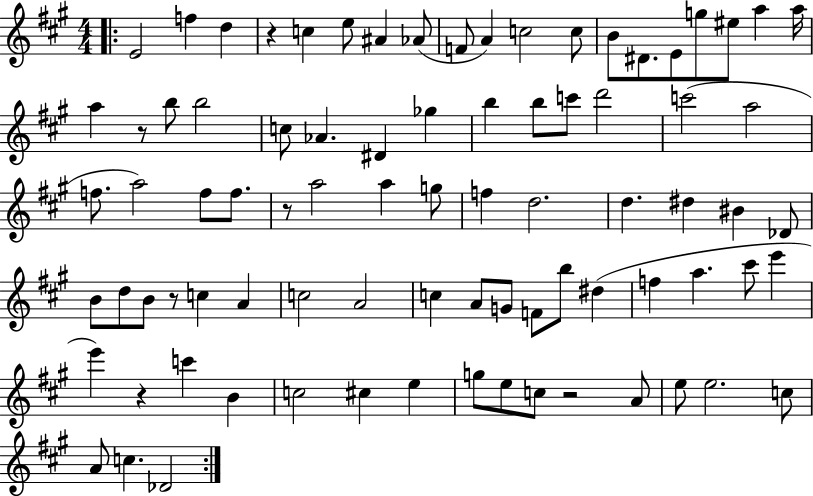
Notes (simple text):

E4/h F5/q D5/q R/q C5/q E5/e A#4/q Ab4/e F4/e A4/q C5/h C5/e B4/e D#4/e. E4/e G5/e E#5/e A5/q A5/s A5/q R/e B5/e B5/h C5/e Ab4/q. D#4/q Gb5/q B5/q B5/e C6/e D6/h C6/h A5/h F5/e. A5/h F5/e F5/e. R/e A5/h A5/q G5/e F5/q D5/h. D5/q. D#5/q B#4/q Db4/e B4/e D5/e B4/e R/e C5/q A4/q C5/h A4/h C5/q A4/e G4/e F4/e B5/e D#5/q F5/q A5/q. C#6/e E6/q E6/q R/q C6/q B4/q C5/h C#5/q E5/q G5/e E5/e C5/e R/h A4/e E5/e E5/h. C5/e A4/e C5/q. Db4/h